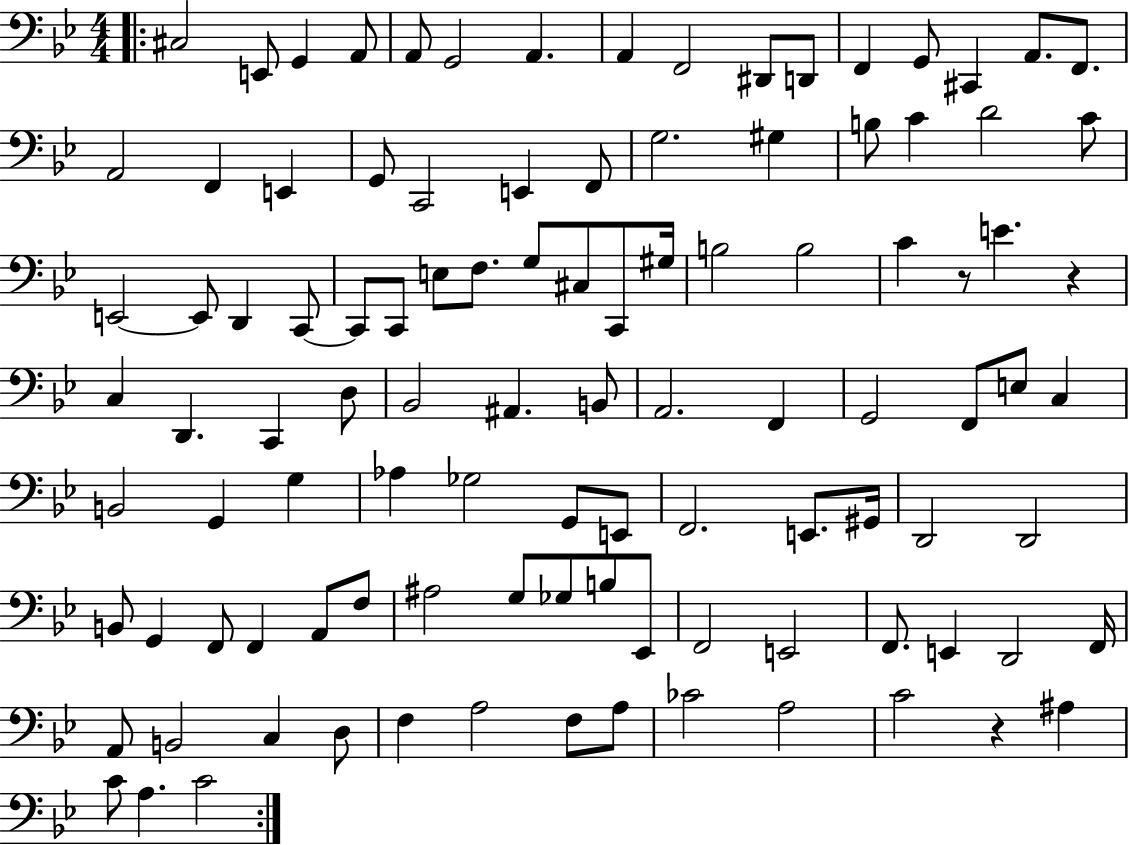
X:1
T:
M:4/4
L:1/8
K:Bb clef=bass
|: ^C,4 =E,, G,,2 A,, | A,, G,,4 A,,3 | A,,2 F,,4 ^D,, =D,, | F,,2 G,, ^C,,2 A,,3/2 F,,3/2 |
A,,4 F,,2 =E,,2 | G,, C,,4 =E,,2 F,, | G,6 ^G,2 | =B, C2 D4 C |
=E,,4- =E,, D,,2 C,,- | C,, C,, =E, F,3/2 G, ^C, =C,, ^G,/2 | =B,4 =B,4 | C2 z =E3 z2 |
C,2 D,,3 C,,2 D, | B,,4 ^A,,3 =B,, | A,,6 F,,2 | G,,4 F,, =E, C,2 |
=B,,4 G,,2 G,2 | _A,2 _G,4 =G,, =E,, | F,,6 =E,,3/2 ^G,,/2 | D,,4 D,,4 |
=B,, G,,2 F,, F,,2 A,, F, | ^A,4 G, _G, =B, E,, | F,,4 =E,,4 | F,,3/2 =E,,2 D,,4 F,,/2 |
A,, =B,,4 C,2 D, | F,2 A,4 F, A, | _C4 A,4 | C4 z2 ^A,2 |
C A,3 C4 :|